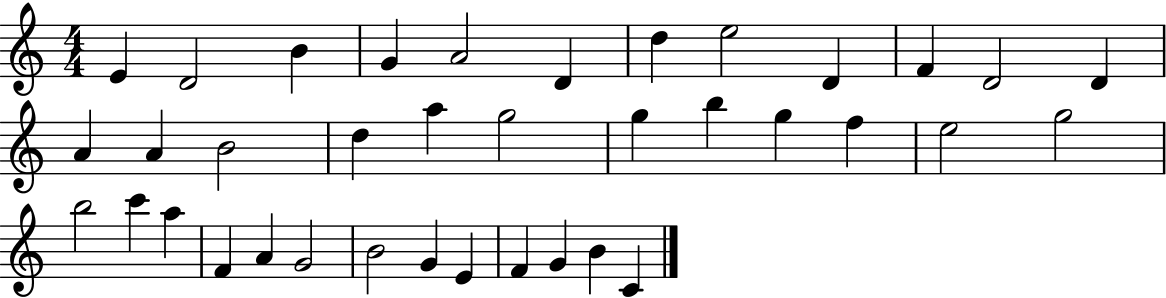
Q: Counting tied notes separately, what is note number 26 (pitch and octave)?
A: C6